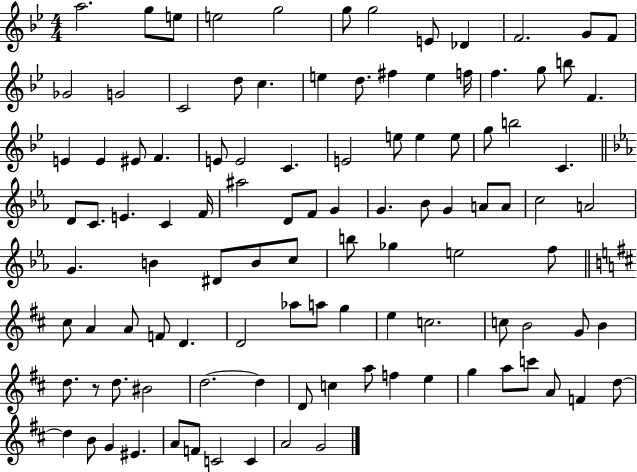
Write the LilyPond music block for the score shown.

{
  \clef treble
  \numericTimeSignature
  \time 4/4
  \key bes \major
  a''2. g''8 e''8 | e''2 g''2 | g''8 g''2 e'8 des'4 | f'2. g'8 f'8 | \break ges'2 g'2 | c'2 d''8 c''4. | e''4 d''8. fis''4 e''4 f''16 | f''4. g''8 b''8 f'4. | \break e'4 e'4 eis'8 f'4. | e'8 e'2 c'4. | e'2 e''8 e''4 e''8 | g''8 b''2 c'4. | \break \bar "||" \break \key c \minor d'8 c'8. e'4. c'4 f'16 | ais''2 d'8 f'8 g'4 | g'4. bes'8 g'4 a'8 a'8 | c''2 a'2 | \break g'4. b'4 dis'8 b'8 c''8 | b''8 ges''4 e''2 f''8 | \bar "||" \break \key b \minor cis''8 a'4 a'8 f'8 d'4. | d'2 aes''8 a''8 g''4 | e''4 c''2. | c''8 b'2 g'8 b'4 | \break d''8. r8 d''8. bis'2 | d''2.~ d''4 | d'8 c''4 a''8 f''4 e''4 | g''4 a''8 c'''8 a'8 f'4 d''8~ | \break d''4 b'8 g'4 eis'4. | a'8 f'8 c'2 c'4 | a'2 g'2 | \bar "|."
}